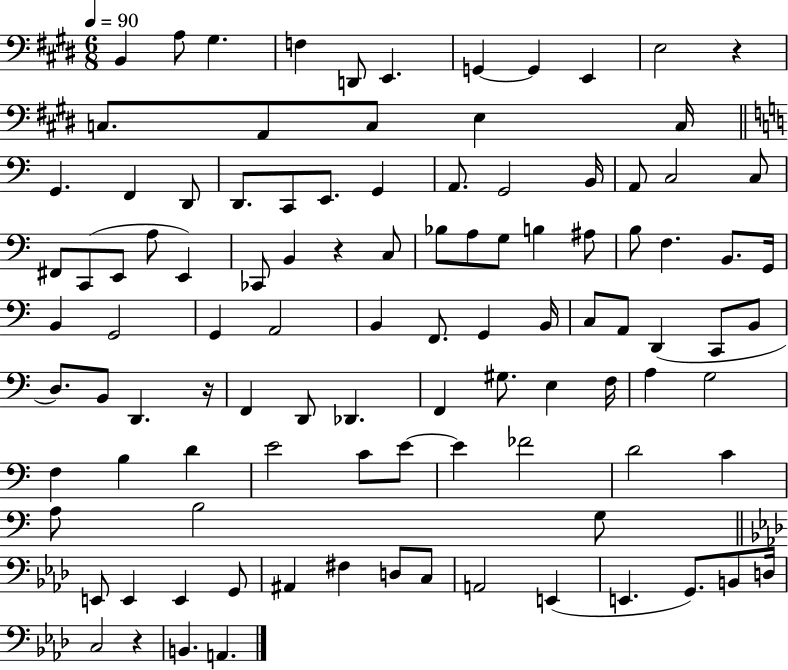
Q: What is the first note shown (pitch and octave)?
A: B2